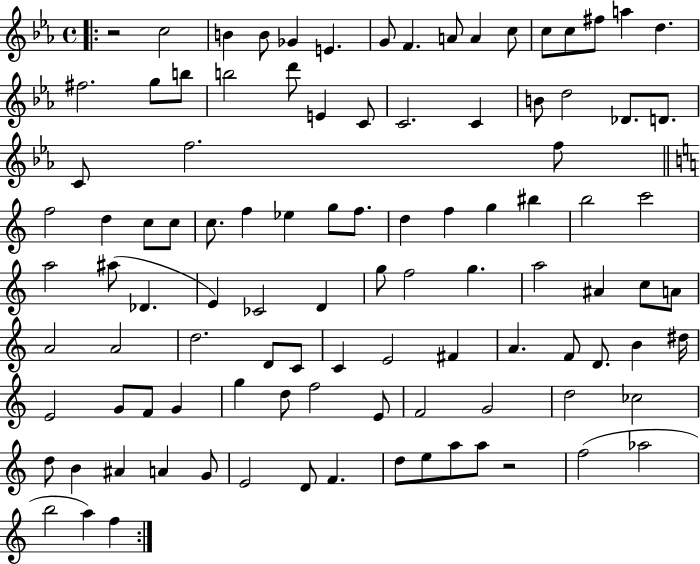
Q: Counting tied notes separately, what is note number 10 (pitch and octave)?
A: C5